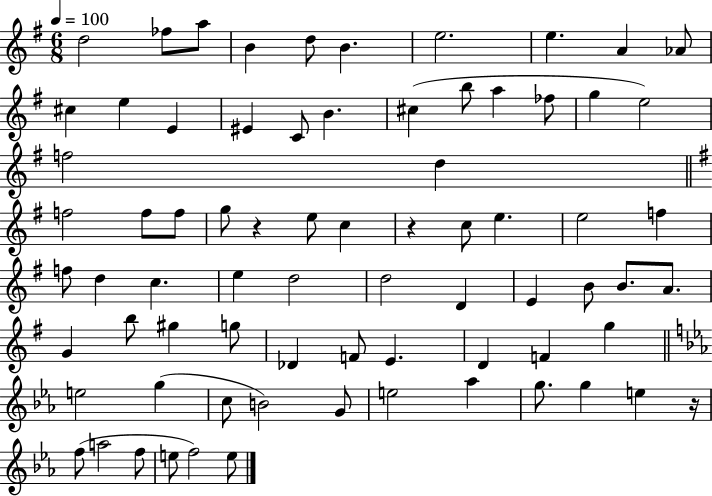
X:1
T:
M:6/8
L:1/8
Q:1/4=100
K:G
d4 _f a | B2 d B3 | e6 | e3 A2 _A |
^c2 e2 E2 | ^E2 C B3 | (^c2 b a2 _f | g2 e4) |
=f4 d2 ||
K:G
=f4 =f =f | g z2 e c2 | z2 c e3 | e4 =f2 |
=f d2 c3 | e2 d4 | d4 D2 | E2 B B3/2 A3/2 |
G2 b ^g2 =g | _D2 =F E3 | D2 =F2 g2 ||
K:Cm
=e4 (g2 | c =B4) G | =e4 a2 | g3/2 g2 =e2 z/2 |
(f =a4 f | =e f4) =e |]